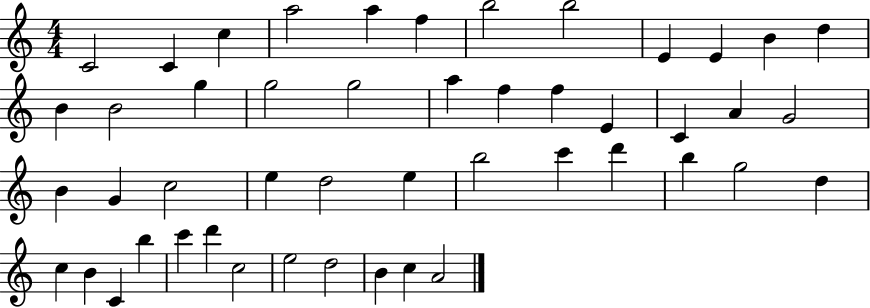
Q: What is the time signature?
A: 4/4